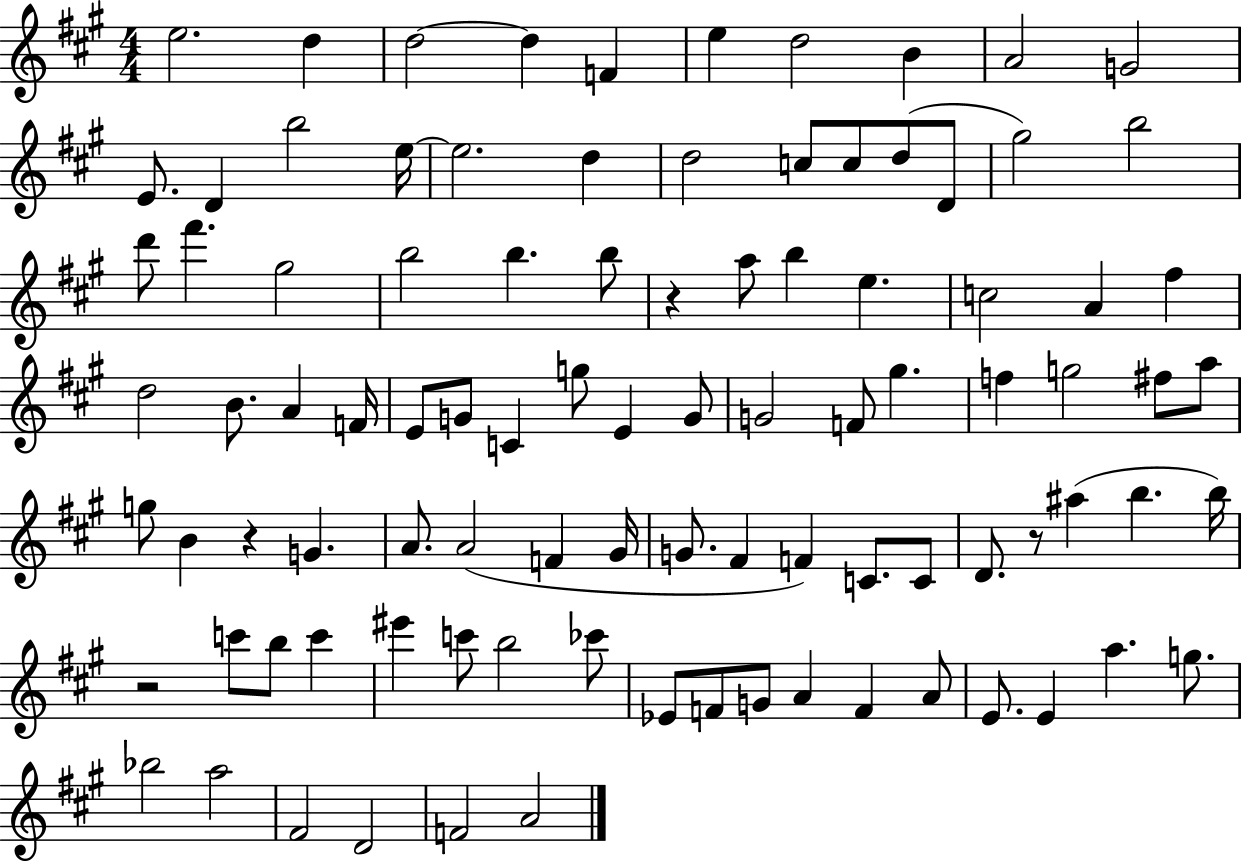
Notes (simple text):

E5/h. D5/q D5/h D5/q F4/q E5/q D5/h B4/q A4/h G4/h E4/e. D4/q B5/h E5/s E5/h. D5/q D5/h C5/e C5/e D5/e D4/e G#5/h B5/h D6/e F#6/q. G#5/h B5/h B5/q. B5/e R/q A5/e B5/q E5/q. C5/h A4/q F#5/q D5/h B4/e. A4/q F4/s E4/e G4/e C4/q G5/e E4/q G4/e G4/h F4/e G#5/q. F5/q G5/h F#5/e A5/e G5/e B4/q R/q G4/q. A4/e. A4/h F4/q G#4/s G4/e. F#4/q F4/q C4/e. C4/e D4/e. R/e A#5/q B5/q. B5/s R/h C6/e B5/e C6/q E#6/q C6/e B5/h Cb6/e Eb4/e F4/e G4/e A4/q F4/q A4/e E4/e. E4/q A5/q. G5/e. Bb5/h A5/h F#4/h D4/h F4/h A4/h